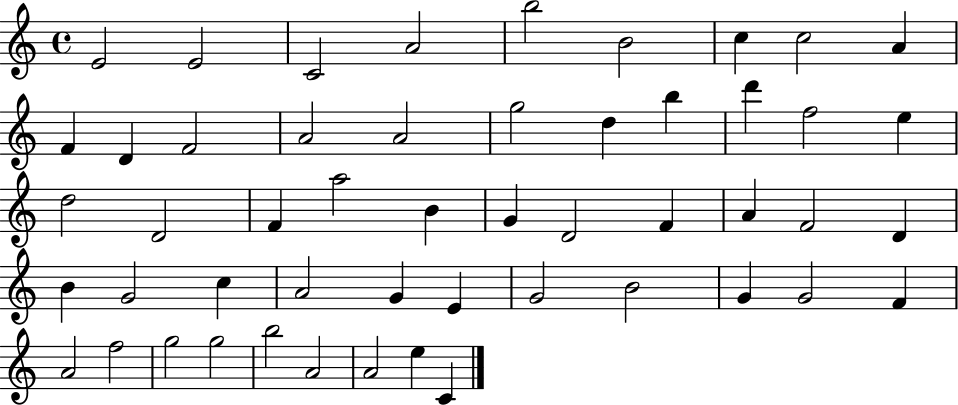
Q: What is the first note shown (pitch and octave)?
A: E4